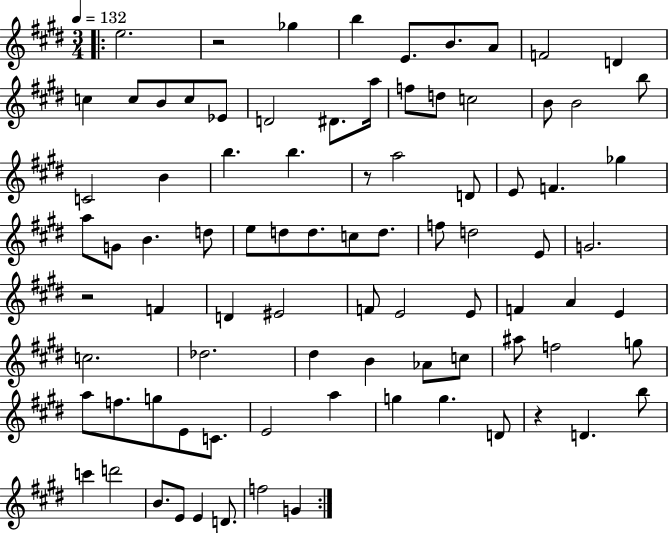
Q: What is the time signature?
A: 3/4